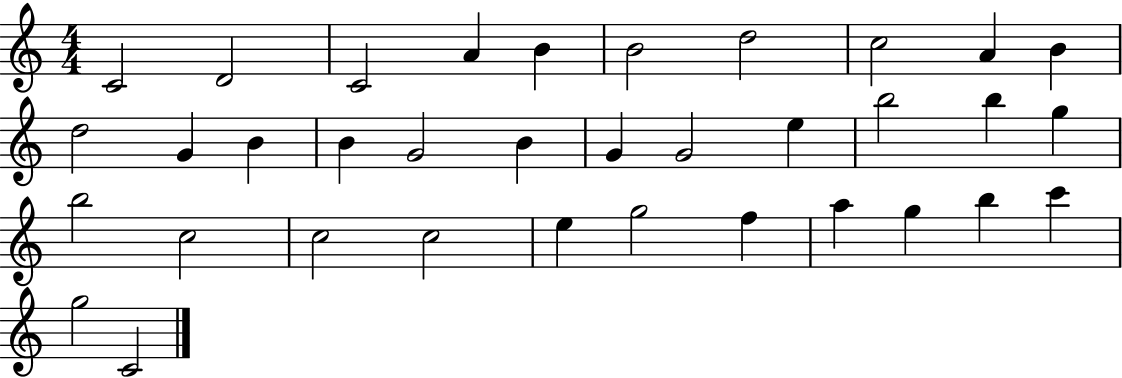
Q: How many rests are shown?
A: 0